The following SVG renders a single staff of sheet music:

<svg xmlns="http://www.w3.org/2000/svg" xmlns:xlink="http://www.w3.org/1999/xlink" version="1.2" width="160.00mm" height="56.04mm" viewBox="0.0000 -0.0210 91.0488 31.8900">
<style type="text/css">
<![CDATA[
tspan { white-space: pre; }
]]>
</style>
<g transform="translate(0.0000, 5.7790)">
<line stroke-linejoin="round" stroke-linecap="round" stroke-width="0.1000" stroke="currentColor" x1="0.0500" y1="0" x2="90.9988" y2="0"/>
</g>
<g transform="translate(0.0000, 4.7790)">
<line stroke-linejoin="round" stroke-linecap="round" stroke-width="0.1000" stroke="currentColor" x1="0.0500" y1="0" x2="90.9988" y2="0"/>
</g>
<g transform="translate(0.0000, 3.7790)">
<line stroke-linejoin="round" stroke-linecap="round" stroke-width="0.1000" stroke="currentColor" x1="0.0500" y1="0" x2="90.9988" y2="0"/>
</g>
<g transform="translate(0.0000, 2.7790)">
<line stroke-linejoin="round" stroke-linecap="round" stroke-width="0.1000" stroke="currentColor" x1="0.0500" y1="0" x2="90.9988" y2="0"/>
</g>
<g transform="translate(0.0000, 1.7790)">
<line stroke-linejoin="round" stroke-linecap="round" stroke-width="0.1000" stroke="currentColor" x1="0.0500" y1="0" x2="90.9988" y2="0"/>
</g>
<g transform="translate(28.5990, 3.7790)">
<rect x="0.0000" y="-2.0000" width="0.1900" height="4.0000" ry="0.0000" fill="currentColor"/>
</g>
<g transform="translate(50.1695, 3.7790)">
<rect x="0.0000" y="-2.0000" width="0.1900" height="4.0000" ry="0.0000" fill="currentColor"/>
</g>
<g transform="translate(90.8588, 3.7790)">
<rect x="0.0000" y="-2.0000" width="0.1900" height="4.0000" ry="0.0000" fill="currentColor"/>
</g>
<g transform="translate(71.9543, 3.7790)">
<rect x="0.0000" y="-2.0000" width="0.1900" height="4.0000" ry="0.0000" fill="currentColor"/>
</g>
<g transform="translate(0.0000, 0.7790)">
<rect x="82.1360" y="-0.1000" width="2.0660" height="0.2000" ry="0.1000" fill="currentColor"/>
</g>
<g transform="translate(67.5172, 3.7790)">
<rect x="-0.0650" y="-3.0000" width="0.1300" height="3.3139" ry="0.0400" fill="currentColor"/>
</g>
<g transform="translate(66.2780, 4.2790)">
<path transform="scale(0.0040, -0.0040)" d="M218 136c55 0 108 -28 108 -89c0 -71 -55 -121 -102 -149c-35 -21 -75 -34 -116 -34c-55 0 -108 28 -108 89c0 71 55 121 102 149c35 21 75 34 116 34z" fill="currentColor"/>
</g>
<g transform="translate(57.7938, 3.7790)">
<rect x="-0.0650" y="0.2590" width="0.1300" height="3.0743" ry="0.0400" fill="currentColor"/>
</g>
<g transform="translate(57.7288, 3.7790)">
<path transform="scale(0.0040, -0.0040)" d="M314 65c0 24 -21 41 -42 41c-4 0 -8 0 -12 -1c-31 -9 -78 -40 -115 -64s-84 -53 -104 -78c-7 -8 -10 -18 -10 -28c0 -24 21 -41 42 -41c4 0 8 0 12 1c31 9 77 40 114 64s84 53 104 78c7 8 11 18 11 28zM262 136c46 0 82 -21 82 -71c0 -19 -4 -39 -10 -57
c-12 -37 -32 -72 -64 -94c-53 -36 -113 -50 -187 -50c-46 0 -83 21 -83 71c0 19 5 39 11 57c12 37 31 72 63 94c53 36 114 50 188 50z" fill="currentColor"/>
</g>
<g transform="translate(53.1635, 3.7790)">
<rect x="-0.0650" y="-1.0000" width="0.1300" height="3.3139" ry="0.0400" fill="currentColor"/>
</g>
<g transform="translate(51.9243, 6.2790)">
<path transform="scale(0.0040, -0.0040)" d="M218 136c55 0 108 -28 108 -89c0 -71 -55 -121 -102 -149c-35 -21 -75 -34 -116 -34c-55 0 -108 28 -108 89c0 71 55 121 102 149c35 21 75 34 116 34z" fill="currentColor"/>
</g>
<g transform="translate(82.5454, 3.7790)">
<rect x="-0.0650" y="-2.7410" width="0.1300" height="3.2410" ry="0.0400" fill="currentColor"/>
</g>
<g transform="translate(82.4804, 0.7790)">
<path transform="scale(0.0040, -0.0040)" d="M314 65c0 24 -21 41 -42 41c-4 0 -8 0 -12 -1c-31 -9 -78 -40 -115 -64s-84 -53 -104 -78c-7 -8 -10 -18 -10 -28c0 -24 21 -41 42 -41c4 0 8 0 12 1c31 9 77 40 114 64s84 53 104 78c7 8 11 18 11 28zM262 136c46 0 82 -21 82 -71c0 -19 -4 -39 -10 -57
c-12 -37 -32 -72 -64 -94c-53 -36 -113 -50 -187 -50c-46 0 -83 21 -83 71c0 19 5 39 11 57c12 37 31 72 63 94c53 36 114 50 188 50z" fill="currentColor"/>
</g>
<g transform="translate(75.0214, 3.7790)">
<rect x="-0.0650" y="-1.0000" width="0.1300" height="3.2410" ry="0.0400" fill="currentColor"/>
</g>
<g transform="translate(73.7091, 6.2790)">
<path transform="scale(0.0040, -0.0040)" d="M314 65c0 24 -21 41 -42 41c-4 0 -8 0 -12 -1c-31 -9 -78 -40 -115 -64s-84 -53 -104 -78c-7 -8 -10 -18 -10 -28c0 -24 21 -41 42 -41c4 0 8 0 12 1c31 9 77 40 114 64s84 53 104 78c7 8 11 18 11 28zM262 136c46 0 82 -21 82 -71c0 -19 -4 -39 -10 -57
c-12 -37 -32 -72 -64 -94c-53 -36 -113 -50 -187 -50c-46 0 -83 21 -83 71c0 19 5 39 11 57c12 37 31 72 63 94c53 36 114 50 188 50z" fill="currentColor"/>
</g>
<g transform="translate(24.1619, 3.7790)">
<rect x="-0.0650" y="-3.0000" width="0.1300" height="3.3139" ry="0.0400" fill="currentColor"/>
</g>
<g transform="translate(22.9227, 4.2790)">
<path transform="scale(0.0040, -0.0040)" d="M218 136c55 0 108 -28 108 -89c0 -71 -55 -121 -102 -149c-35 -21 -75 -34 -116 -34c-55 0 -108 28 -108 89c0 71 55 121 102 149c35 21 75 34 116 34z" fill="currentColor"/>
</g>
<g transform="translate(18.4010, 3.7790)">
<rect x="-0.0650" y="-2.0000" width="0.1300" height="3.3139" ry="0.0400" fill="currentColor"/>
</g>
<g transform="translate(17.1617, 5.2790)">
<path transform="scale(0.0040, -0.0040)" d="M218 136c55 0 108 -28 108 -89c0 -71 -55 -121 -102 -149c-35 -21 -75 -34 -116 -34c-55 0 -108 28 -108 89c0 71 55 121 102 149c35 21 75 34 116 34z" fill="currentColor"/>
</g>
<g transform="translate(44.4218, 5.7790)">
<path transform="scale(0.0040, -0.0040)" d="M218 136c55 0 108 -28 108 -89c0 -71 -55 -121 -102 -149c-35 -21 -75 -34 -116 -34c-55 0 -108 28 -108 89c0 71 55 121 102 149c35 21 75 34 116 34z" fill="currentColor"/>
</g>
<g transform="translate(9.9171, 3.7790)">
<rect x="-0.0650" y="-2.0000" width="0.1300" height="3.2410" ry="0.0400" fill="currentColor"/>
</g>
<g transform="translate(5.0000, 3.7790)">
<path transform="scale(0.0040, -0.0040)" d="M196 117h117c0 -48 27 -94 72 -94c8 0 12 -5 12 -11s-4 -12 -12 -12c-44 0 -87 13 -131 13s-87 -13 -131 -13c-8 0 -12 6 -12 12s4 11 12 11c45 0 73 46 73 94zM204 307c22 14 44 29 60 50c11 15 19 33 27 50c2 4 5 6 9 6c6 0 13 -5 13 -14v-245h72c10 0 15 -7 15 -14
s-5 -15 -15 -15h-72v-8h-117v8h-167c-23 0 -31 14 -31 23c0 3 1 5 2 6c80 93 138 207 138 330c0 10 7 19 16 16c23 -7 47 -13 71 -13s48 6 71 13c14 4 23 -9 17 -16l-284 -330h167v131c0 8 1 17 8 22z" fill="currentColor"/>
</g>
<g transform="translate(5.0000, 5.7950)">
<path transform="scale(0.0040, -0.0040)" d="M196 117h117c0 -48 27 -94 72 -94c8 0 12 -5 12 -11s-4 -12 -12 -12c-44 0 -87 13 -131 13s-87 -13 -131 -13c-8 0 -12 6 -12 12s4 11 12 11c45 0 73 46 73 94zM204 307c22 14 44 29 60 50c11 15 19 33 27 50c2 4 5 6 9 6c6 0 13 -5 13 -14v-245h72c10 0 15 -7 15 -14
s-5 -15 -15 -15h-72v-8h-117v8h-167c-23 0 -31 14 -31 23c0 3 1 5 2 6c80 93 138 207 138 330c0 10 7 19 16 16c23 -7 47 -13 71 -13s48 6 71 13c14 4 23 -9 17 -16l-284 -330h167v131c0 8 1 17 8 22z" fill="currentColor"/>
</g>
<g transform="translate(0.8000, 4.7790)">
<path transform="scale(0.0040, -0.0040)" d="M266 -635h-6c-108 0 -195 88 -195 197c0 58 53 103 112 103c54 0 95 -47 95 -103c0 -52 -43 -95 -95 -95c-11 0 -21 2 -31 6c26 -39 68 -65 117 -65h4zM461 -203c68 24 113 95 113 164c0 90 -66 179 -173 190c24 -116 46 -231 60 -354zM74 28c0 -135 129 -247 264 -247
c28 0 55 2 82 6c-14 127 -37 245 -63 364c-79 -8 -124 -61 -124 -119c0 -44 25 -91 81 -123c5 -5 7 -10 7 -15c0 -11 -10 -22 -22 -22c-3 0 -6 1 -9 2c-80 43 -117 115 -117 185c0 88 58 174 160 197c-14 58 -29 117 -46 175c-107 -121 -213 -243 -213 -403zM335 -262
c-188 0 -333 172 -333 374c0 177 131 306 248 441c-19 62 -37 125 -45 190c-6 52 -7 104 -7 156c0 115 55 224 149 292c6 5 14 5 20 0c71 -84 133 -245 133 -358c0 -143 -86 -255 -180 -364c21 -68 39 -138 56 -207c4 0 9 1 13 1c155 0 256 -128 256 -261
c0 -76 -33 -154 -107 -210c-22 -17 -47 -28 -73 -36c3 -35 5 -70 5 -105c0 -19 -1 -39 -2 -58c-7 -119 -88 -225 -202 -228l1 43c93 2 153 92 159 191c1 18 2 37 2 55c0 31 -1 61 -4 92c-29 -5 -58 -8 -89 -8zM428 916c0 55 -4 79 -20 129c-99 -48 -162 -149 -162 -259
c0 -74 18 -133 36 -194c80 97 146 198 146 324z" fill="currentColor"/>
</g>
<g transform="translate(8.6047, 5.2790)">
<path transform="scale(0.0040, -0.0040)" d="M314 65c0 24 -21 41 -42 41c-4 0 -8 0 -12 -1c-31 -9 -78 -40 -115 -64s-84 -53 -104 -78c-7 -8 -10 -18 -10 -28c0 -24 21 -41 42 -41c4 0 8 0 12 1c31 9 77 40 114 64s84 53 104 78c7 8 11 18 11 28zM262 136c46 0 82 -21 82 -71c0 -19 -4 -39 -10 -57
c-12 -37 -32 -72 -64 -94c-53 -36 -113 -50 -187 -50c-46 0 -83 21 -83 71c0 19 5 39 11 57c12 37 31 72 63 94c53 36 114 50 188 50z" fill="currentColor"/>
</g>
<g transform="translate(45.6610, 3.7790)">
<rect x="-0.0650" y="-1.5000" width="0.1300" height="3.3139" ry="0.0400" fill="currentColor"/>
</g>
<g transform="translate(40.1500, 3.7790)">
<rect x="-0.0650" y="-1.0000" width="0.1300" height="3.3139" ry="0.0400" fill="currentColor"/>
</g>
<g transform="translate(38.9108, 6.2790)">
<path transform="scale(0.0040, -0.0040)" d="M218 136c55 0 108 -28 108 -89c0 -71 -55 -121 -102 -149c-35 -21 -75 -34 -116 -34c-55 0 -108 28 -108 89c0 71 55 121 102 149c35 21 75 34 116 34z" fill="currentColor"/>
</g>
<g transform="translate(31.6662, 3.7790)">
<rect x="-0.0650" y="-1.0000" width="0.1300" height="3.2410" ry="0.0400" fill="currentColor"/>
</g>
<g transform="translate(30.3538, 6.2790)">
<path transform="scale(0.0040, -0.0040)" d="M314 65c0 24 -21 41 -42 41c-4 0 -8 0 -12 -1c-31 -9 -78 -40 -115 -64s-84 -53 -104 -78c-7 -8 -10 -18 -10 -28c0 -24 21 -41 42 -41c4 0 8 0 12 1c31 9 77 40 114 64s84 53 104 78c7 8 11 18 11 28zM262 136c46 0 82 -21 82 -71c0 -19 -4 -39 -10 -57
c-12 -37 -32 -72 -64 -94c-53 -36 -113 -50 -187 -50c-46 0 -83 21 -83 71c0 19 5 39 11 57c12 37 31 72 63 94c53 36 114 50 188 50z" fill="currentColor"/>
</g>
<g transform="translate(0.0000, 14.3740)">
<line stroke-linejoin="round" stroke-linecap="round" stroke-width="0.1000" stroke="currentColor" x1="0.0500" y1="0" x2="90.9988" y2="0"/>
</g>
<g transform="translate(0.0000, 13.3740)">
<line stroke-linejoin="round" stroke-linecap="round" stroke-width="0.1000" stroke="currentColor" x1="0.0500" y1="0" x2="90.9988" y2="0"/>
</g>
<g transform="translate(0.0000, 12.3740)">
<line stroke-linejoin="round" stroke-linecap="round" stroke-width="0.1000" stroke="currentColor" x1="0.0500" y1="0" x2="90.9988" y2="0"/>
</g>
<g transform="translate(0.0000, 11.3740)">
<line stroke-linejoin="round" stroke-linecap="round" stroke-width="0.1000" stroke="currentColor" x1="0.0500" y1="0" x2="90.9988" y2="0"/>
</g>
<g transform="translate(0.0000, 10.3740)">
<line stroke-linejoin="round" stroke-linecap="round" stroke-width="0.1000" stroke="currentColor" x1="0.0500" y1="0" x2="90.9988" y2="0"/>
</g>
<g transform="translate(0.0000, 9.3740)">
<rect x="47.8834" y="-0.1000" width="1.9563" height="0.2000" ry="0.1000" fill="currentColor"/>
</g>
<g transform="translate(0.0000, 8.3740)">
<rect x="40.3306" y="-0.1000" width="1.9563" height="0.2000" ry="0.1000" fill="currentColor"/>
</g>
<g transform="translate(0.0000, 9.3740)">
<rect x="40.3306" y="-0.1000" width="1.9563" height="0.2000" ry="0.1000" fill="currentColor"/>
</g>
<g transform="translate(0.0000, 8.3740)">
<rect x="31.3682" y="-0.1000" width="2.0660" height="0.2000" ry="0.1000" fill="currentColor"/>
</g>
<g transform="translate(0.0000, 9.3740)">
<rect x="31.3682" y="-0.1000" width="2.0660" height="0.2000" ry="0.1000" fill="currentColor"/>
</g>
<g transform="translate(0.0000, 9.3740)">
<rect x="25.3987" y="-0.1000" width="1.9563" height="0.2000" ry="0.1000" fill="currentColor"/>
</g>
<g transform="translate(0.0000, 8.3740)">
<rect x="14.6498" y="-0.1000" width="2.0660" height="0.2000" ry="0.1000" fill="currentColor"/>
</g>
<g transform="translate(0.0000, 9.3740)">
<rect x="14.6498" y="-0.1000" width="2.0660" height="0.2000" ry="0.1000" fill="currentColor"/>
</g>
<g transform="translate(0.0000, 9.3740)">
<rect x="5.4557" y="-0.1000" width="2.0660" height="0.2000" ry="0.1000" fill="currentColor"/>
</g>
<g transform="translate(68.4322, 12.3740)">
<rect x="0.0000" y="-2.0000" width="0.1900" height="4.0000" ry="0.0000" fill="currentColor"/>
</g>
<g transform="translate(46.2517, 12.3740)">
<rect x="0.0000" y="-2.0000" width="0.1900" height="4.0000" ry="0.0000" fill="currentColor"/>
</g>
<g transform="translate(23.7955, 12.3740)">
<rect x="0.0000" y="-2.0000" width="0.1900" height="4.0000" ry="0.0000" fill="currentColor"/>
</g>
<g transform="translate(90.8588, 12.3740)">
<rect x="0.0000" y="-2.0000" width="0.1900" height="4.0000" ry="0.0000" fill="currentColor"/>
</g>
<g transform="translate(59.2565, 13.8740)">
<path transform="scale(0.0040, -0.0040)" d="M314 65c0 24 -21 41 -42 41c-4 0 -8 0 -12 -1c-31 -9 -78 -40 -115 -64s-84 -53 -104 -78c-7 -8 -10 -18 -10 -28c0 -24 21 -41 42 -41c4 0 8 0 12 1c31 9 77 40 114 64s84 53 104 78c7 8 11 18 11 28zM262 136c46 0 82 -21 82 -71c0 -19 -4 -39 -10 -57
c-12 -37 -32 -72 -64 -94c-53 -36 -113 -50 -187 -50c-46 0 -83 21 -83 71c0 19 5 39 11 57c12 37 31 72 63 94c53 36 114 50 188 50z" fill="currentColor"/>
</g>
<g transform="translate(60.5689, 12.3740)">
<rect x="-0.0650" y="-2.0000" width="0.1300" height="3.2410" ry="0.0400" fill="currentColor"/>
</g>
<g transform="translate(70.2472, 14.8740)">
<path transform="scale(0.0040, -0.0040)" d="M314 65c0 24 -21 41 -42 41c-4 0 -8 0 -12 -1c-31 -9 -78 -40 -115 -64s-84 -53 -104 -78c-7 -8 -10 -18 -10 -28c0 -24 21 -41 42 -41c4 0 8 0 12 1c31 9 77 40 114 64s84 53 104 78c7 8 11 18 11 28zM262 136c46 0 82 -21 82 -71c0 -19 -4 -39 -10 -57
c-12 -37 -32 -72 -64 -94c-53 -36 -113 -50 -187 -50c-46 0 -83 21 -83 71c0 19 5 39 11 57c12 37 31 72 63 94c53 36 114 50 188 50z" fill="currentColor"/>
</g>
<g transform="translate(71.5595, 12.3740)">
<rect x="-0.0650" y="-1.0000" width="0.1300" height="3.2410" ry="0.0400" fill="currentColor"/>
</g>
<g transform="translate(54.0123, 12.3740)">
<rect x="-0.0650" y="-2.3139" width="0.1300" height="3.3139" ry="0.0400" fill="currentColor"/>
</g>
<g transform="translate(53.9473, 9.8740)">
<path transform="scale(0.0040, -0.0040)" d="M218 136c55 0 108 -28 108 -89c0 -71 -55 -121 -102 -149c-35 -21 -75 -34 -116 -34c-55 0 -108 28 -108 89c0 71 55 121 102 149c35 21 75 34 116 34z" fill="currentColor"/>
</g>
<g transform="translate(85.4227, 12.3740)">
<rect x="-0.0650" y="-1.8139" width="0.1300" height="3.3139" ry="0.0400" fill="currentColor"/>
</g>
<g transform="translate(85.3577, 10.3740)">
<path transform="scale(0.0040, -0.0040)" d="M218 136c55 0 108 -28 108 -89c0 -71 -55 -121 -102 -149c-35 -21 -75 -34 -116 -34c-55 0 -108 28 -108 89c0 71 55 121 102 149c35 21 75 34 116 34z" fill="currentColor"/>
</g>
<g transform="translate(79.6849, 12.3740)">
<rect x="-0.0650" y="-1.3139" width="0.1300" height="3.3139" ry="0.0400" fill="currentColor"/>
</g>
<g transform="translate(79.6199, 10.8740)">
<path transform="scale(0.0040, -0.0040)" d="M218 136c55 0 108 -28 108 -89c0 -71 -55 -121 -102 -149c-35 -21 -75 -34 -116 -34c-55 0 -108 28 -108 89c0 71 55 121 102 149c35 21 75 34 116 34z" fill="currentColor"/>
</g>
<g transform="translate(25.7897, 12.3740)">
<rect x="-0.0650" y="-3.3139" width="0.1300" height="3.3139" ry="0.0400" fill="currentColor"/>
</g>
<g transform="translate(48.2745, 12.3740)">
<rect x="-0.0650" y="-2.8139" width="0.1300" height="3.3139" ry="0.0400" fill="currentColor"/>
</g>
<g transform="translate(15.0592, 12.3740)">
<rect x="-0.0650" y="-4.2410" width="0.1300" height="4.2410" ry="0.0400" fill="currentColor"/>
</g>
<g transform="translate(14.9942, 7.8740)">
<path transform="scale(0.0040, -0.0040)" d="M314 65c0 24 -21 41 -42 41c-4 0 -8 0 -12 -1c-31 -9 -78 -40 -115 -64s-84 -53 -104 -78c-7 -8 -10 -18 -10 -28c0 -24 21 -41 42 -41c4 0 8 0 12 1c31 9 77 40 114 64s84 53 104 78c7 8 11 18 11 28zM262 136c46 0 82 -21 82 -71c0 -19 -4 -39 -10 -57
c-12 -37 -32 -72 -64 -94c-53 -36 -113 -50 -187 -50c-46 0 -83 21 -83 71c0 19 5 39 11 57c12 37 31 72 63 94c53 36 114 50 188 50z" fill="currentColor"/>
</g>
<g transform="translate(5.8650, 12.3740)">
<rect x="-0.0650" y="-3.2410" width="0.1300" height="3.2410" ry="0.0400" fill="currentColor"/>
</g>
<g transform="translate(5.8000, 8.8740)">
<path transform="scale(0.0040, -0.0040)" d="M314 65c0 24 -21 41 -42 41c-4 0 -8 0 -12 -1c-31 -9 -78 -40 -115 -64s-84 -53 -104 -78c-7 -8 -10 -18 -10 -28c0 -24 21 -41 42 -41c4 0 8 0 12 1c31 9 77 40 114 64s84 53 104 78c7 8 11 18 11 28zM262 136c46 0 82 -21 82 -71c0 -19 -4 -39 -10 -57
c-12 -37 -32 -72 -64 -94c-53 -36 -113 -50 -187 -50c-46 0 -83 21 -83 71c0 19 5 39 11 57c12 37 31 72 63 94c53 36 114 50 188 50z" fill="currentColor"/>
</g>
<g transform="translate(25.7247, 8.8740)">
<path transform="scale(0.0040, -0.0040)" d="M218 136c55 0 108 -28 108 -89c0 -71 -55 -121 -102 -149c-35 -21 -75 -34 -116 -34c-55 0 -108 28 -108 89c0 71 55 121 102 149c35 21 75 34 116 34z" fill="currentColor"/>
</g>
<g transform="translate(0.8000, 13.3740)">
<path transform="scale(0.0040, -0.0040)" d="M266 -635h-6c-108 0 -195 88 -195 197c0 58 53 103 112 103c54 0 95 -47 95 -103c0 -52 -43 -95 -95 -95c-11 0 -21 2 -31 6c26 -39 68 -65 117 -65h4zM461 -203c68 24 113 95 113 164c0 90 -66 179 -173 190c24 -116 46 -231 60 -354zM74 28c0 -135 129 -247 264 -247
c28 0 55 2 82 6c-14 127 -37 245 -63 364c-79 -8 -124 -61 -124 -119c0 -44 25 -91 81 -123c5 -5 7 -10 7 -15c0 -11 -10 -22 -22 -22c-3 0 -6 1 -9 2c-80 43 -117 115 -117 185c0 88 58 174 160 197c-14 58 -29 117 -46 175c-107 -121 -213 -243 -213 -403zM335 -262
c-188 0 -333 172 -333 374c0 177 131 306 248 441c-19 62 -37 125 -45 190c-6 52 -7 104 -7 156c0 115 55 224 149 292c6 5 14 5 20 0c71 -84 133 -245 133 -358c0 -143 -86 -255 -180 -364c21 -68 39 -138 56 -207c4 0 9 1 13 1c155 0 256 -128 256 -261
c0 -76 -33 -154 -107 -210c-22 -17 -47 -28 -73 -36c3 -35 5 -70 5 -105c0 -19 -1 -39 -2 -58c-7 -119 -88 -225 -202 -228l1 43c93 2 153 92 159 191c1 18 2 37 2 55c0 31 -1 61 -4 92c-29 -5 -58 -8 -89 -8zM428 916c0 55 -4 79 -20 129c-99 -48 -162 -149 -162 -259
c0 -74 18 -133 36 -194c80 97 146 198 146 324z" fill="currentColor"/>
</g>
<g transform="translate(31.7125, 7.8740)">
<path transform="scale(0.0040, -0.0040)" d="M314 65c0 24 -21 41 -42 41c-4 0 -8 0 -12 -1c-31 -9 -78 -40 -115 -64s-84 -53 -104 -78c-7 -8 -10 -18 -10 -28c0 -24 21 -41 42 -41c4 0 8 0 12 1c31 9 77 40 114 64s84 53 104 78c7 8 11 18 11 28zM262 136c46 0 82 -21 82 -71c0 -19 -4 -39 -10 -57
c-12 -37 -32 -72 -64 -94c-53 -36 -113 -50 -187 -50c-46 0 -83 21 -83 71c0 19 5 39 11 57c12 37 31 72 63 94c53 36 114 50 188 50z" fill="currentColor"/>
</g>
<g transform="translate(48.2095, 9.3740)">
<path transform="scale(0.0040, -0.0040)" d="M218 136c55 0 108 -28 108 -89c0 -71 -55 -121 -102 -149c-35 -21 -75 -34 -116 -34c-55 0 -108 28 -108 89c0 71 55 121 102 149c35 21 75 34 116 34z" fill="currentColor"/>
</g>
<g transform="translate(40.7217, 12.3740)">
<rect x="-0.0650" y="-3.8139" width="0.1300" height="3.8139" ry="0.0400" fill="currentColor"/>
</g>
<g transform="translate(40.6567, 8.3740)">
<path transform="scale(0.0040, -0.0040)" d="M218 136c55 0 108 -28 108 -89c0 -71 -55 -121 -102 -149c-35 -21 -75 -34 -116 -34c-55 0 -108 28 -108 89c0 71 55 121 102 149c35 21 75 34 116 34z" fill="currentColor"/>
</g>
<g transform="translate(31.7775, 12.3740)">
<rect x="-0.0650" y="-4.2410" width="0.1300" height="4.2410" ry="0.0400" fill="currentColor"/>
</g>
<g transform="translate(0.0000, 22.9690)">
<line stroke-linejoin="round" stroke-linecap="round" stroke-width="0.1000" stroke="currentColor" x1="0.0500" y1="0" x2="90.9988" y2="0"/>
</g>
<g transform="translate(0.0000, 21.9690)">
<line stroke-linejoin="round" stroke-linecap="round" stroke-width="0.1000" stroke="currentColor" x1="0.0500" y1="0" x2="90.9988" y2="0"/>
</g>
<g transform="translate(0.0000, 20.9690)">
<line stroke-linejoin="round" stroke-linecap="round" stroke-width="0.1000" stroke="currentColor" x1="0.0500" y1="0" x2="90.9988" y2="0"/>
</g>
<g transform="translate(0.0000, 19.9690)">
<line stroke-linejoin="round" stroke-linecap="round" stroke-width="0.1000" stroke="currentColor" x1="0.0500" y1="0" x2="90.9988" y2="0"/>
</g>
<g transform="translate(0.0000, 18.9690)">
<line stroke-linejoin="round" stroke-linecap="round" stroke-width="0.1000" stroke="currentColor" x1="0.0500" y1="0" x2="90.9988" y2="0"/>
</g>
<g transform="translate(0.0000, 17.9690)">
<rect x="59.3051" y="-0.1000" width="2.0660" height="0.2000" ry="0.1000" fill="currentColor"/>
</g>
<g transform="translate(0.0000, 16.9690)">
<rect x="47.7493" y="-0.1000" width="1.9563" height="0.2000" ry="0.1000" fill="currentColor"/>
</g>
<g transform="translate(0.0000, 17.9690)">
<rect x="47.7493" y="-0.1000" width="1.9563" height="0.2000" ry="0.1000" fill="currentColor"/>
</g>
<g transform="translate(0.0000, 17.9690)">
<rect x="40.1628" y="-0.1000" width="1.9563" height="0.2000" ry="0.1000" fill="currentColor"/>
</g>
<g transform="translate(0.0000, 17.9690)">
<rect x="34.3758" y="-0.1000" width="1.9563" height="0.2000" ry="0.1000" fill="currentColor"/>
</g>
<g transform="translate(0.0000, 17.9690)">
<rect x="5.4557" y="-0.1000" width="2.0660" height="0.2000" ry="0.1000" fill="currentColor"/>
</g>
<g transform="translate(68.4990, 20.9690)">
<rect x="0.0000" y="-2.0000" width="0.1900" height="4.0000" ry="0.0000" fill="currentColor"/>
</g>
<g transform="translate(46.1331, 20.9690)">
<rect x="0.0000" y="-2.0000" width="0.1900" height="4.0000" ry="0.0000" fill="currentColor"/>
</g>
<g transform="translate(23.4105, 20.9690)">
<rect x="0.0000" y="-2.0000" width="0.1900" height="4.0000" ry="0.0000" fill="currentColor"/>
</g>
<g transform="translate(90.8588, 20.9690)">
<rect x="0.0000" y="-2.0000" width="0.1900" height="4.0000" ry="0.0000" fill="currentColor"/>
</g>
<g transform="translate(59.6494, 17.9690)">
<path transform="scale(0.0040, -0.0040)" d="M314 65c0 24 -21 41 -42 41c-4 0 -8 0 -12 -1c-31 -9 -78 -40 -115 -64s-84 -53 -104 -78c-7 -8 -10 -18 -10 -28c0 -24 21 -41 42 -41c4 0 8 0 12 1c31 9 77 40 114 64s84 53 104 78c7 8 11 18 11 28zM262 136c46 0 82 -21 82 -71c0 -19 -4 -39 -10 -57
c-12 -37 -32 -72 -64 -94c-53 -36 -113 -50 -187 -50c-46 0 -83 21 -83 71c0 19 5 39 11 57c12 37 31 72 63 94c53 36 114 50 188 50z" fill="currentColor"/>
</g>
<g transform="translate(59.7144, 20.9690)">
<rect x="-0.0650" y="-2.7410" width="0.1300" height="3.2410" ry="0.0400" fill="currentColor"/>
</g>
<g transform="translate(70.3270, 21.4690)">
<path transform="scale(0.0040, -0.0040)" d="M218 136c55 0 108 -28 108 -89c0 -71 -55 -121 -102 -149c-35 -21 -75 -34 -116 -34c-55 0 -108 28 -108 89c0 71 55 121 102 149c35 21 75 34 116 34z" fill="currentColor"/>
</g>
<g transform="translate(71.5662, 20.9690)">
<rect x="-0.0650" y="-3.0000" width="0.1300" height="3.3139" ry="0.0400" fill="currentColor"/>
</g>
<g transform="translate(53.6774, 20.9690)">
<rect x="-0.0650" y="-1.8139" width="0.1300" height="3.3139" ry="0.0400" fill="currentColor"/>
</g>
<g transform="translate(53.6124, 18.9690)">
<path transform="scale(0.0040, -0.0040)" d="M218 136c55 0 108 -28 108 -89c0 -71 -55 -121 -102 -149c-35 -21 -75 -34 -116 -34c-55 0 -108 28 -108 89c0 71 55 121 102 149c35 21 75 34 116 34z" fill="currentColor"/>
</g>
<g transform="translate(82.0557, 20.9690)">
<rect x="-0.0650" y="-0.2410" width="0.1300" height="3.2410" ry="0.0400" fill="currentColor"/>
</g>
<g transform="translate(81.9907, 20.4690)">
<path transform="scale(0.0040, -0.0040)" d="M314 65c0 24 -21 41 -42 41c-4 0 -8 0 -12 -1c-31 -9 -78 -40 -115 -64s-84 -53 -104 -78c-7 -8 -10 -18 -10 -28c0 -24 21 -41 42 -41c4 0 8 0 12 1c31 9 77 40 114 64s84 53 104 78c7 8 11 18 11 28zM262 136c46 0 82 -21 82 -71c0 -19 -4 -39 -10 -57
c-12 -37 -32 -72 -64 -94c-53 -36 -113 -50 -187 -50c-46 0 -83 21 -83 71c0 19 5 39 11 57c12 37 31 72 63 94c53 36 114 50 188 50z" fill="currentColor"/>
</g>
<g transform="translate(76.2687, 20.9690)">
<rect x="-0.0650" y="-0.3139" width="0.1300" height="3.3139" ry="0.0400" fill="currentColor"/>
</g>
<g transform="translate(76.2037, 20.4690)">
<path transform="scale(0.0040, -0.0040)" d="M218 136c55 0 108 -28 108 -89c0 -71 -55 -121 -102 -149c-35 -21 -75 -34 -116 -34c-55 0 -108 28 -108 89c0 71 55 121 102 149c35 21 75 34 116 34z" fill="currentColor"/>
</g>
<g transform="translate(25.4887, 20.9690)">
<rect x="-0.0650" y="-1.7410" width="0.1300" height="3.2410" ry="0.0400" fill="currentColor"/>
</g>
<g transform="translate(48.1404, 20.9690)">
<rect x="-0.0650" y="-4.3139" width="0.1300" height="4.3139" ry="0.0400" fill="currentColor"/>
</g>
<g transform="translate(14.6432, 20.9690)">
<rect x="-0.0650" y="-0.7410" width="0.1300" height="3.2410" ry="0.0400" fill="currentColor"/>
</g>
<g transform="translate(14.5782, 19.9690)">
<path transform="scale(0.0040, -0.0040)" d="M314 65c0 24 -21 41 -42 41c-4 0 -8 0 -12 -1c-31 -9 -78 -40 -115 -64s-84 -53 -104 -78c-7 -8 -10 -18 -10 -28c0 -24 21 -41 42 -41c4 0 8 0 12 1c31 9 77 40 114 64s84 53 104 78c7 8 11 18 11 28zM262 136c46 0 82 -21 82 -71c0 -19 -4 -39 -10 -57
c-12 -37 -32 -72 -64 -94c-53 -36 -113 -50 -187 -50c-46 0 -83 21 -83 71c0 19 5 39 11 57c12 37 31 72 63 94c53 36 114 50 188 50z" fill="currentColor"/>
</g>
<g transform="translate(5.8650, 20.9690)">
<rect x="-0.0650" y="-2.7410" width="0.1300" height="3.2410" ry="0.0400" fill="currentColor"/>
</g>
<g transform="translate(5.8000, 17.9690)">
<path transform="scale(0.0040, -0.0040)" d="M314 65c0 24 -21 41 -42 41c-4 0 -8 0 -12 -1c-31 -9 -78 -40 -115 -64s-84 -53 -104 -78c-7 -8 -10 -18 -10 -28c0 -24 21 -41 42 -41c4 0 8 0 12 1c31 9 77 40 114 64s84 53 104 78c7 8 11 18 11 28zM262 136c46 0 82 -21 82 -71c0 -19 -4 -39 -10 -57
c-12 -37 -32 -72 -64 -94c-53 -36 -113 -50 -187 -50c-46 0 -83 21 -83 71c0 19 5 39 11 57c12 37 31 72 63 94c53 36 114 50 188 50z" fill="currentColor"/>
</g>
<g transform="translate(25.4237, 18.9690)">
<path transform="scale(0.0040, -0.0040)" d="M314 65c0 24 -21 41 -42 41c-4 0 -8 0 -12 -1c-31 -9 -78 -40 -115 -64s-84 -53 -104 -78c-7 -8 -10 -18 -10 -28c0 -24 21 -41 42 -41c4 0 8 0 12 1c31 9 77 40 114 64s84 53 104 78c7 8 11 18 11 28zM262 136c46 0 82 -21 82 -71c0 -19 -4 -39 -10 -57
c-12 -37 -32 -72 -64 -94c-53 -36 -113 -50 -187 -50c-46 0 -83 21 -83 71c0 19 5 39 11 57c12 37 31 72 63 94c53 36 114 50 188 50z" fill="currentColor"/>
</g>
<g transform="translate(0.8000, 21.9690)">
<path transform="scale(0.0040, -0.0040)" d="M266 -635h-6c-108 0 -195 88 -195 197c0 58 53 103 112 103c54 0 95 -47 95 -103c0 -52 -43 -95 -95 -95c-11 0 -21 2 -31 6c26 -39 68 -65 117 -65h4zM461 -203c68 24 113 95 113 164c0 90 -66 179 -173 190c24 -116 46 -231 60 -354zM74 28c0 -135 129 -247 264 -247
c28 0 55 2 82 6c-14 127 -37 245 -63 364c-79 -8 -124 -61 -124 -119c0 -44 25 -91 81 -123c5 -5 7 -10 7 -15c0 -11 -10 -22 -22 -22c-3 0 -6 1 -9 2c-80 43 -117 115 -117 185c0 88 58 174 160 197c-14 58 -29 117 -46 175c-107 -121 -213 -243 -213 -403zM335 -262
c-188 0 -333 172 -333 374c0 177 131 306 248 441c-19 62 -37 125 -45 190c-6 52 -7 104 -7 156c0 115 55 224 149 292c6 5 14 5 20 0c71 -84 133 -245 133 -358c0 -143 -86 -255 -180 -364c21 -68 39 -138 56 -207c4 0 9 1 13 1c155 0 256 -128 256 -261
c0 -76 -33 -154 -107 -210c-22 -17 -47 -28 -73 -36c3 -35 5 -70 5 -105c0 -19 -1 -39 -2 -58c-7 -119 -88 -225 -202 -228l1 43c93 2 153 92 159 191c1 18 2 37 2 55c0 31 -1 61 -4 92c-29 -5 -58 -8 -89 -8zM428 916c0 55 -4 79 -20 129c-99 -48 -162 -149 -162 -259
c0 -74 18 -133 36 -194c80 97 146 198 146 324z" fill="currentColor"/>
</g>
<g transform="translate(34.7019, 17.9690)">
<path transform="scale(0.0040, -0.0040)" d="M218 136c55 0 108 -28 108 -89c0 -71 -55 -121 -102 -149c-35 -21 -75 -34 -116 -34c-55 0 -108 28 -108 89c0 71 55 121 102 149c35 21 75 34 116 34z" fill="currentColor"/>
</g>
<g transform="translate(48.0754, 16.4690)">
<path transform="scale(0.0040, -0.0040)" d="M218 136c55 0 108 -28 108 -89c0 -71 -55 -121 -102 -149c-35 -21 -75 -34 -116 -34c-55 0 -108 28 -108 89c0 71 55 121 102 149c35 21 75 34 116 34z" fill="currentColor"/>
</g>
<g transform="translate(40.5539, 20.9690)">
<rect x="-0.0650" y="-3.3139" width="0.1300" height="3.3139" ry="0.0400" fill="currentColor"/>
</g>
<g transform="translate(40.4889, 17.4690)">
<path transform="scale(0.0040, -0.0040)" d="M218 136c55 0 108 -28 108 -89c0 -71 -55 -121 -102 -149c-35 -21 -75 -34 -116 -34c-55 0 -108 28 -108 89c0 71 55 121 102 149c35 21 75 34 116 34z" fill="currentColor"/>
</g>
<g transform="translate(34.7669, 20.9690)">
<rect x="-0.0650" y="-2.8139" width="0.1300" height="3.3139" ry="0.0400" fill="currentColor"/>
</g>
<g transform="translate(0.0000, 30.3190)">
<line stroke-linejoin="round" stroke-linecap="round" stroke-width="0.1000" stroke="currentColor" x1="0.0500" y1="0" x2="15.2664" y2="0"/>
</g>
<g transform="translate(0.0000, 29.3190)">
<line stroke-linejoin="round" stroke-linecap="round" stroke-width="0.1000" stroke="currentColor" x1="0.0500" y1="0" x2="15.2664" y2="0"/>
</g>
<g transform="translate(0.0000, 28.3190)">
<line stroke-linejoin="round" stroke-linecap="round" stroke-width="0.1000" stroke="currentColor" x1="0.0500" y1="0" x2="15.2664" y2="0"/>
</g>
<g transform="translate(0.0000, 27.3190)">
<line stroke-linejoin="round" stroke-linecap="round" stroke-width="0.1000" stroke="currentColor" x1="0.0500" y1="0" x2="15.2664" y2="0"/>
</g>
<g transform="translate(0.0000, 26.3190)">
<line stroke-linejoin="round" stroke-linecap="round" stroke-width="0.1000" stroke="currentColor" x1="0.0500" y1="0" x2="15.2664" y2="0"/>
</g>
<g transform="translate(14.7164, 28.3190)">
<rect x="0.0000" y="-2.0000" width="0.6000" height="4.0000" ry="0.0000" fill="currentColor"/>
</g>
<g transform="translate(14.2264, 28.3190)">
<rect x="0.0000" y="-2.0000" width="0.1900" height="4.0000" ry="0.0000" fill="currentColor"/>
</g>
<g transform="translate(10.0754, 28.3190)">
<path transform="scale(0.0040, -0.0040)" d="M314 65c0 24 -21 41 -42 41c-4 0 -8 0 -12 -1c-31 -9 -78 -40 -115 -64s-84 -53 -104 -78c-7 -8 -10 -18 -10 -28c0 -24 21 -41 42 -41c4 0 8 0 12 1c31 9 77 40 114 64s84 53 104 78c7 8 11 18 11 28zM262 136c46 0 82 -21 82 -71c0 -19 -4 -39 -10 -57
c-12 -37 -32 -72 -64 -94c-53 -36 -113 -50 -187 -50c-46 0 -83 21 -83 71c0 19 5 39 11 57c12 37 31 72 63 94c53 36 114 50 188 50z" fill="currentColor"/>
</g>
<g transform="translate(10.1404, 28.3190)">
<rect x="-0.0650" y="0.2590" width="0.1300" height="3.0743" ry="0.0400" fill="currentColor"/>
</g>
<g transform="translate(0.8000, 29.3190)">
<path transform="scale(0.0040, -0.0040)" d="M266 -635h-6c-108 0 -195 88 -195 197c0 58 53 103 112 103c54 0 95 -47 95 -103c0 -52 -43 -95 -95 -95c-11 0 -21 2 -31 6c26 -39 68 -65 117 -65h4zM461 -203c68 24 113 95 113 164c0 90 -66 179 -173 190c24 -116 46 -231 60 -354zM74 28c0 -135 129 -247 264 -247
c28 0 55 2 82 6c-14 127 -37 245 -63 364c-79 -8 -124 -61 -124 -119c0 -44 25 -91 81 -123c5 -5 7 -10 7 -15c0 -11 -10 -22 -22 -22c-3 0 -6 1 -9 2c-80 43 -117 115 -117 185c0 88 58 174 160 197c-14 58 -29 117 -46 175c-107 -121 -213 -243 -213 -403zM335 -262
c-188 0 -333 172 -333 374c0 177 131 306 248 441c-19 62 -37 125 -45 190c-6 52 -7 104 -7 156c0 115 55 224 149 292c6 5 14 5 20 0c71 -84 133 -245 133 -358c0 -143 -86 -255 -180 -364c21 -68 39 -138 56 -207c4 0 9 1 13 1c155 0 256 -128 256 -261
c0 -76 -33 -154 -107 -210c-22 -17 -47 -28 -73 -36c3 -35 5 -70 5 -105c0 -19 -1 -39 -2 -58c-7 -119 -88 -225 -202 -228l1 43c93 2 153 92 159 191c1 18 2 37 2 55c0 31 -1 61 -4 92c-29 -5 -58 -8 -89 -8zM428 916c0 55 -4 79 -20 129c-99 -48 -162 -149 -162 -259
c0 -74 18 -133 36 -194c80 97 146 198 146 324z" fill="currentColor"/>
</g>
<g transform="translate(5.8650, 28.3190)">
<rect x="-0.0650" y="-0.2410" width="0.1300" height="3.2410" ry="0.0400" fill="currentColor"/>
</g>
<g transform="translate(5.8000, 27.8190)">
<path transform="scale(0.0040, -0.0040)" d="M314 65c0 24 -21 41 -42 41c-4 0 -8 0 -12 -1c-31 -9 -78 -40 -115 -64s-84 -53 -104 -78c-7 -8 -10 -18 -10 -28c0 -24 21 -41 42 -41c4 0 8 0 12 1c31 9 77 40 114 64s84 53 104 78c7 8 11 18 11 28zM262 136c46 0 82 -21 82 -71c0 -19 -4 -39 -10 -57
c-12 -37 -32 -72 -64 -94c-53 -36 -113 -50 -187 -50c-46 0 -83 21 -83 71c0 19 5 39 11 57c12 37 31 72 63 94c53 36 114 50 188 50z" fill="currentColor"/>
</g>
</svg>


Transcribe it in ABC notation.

X:1
T:
M:4/4
L:1/8
K:C
F4 F2 A2 | D4 D2 E2 | D2 B4 A2 | D4 a4 |
b4 d'4 | b2 d'4 c'2 | a2 g2 F4 | D4 e2 f2 |
a4 d4 | f4 a2 b2 | d'2 f2 a4 | A2 c2 c4 |
c4 B4 |]